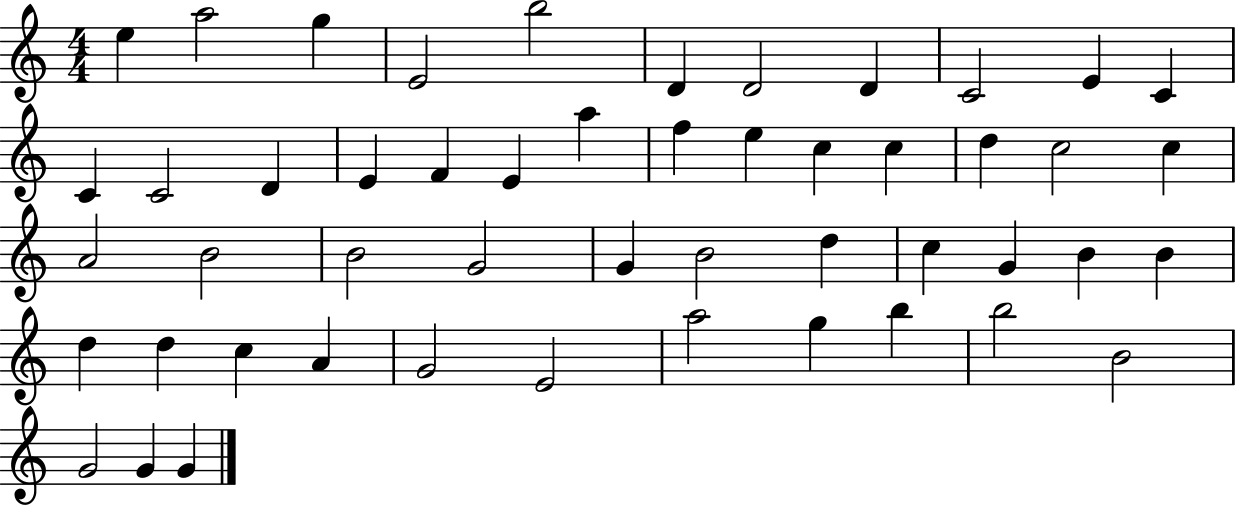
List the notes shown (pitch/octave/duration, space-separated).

E5/q A5/h G5/q E4/h B5/h D4/q D4/h D4/q C4/h E4/q C4/q C4/q C4/h D4/q E4/q F4/q E4/q A5/q F5/q E5/q C5/q C5/q D5/q C5/h C5/q A4/h B4/h B4/h G4/h G4/q B4/h D5/q C5/q G4/q B4/q B4/q D5/q D5/q C5/q A4/q G4/h E4/h A5/h G5/q B5/q B5/h B4/h G4/h G4/q G4/q